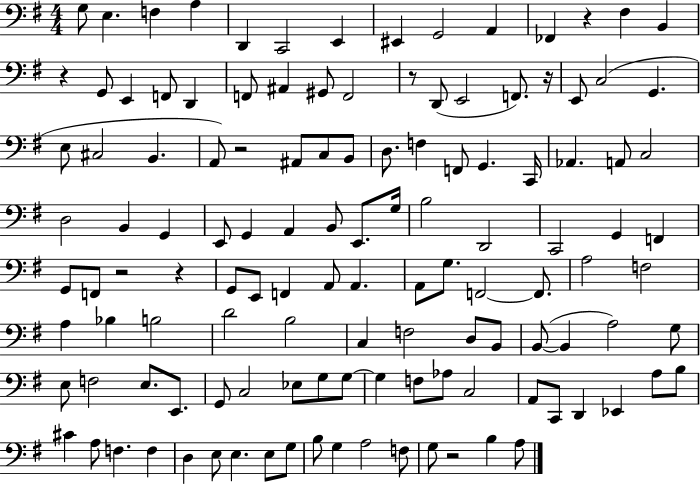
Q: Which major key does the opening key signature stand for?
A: G major